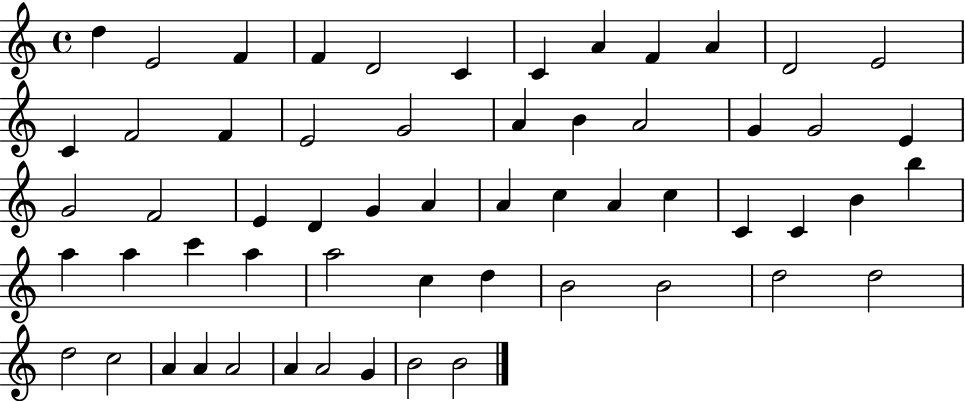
X:1
T:
M:C
L:1/8
K:C
d2 E4 F2 | F2 D4 C2 | C2 A2 F2 A2 | D4 E4 |
C2 F4 F2 | E4 G4 | A2 B2 A4 | G2 G4 E2 |
G4 F4 | E2 D2 G2 A2 | A2 c2 A2 c2 | C2 C2 B2 b2 |
a2 a2 c'2 a2 | a4 c2 d2 | B4 B4 | d4 d4 |
d4 c4 | A2 A2 A4 | A2 A4 G2 | B4 B4 |]